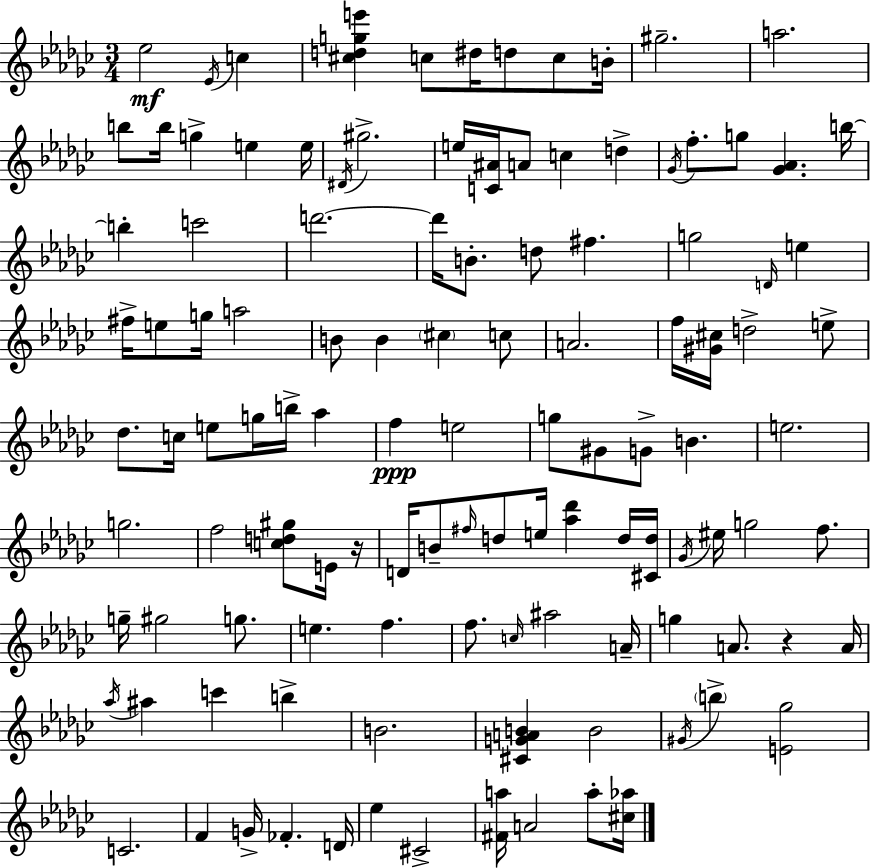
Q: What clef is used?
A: treble